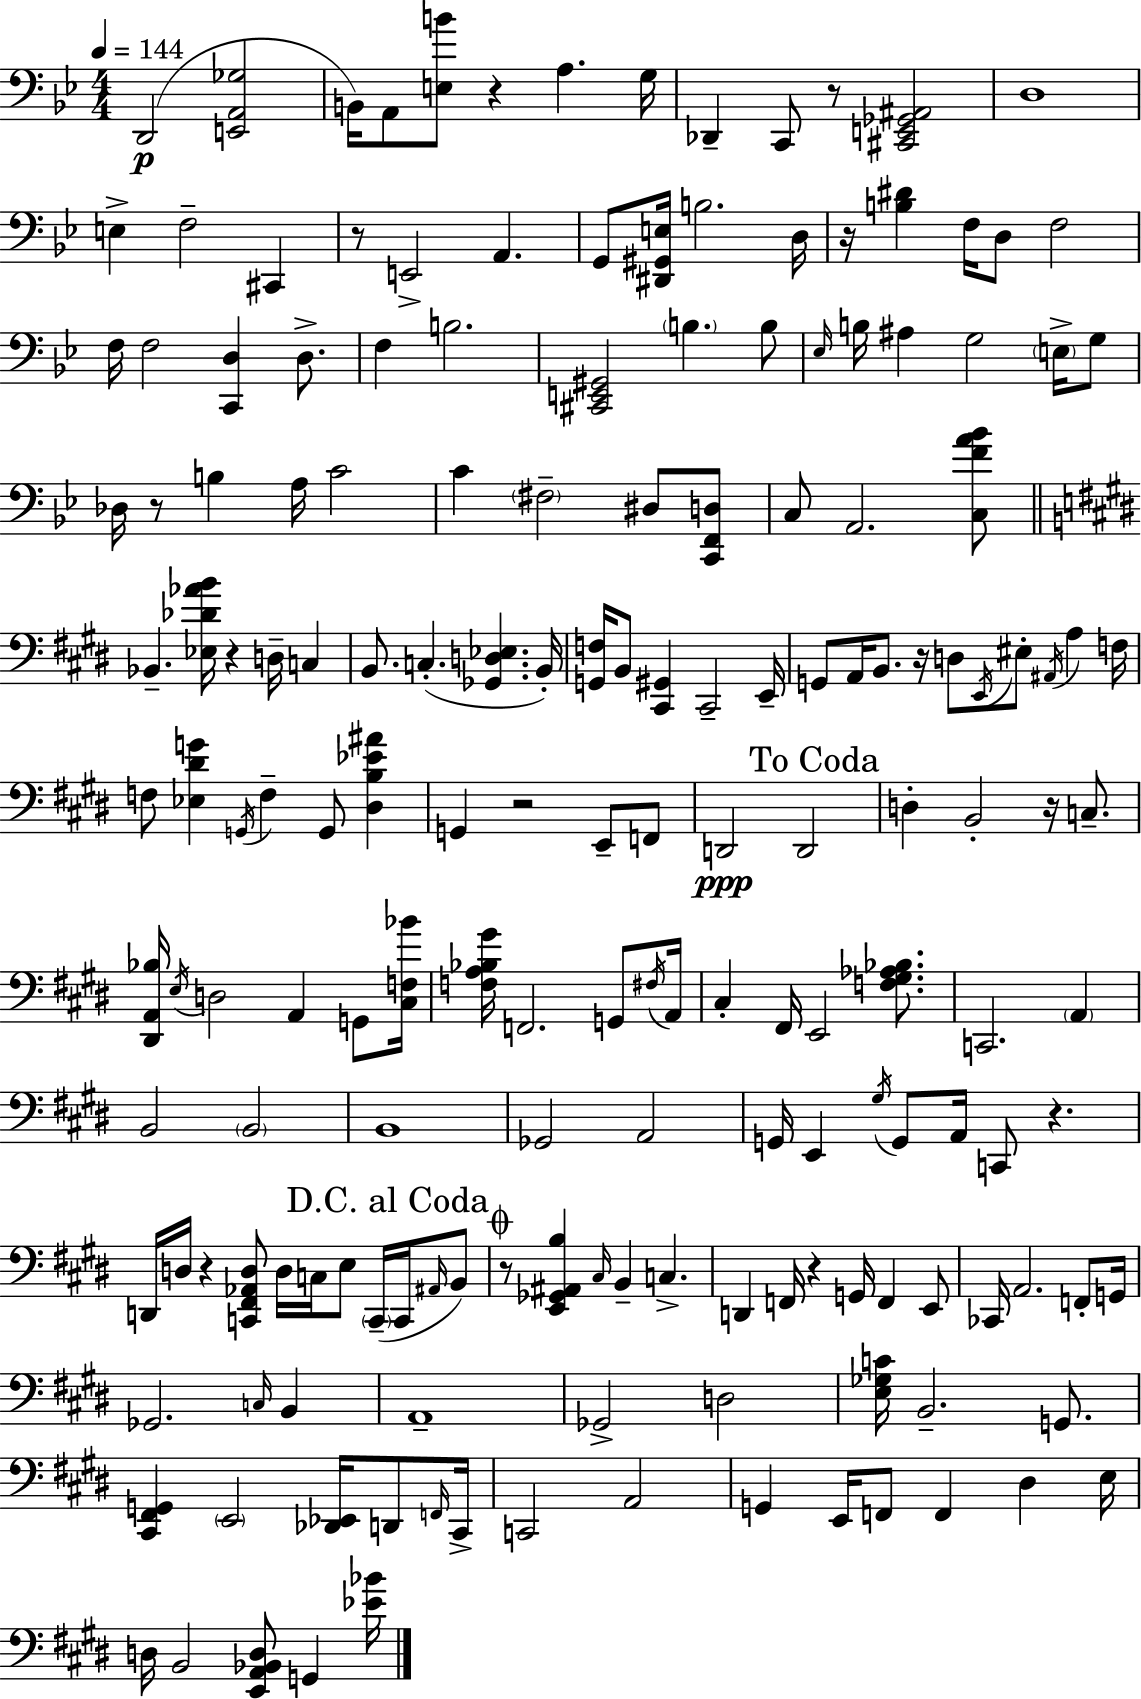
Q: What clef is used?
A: bass